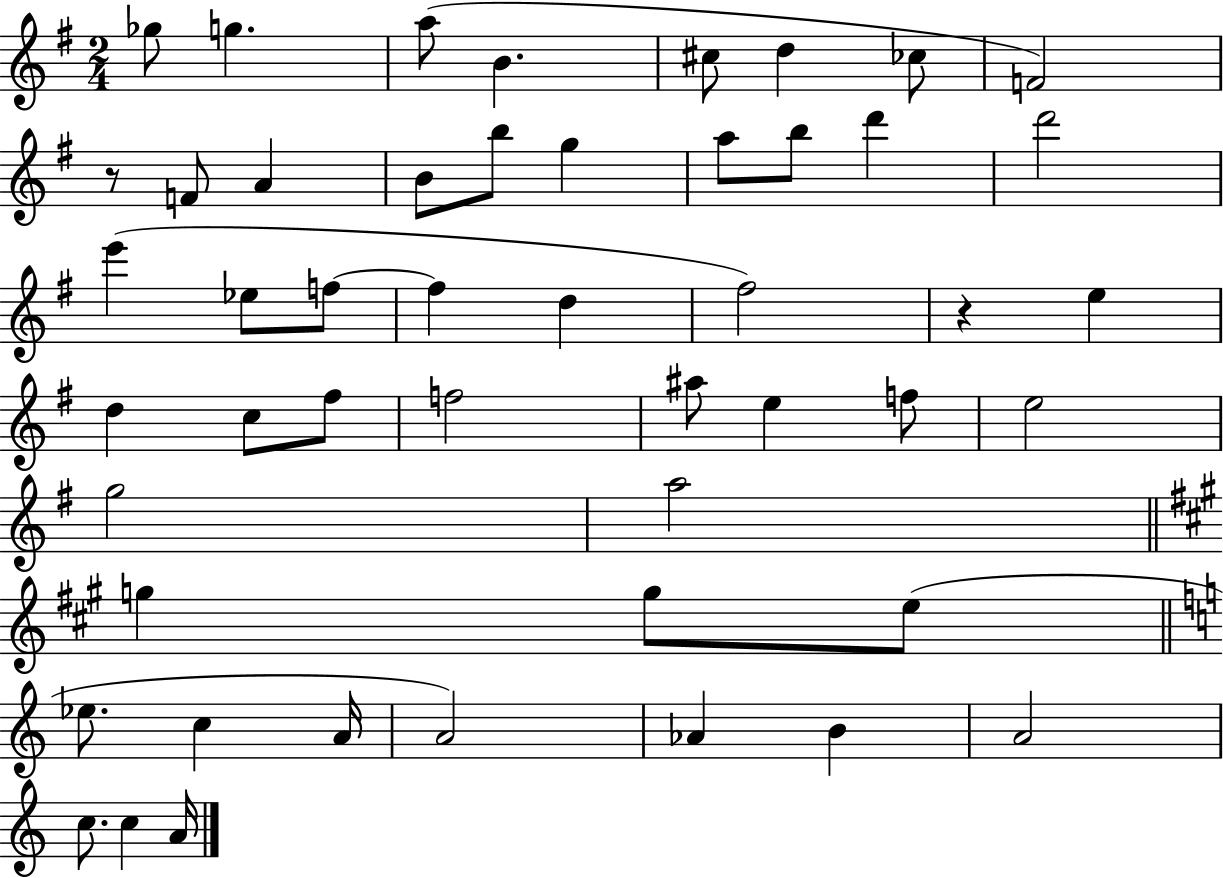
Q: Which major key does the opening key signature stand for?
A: G major